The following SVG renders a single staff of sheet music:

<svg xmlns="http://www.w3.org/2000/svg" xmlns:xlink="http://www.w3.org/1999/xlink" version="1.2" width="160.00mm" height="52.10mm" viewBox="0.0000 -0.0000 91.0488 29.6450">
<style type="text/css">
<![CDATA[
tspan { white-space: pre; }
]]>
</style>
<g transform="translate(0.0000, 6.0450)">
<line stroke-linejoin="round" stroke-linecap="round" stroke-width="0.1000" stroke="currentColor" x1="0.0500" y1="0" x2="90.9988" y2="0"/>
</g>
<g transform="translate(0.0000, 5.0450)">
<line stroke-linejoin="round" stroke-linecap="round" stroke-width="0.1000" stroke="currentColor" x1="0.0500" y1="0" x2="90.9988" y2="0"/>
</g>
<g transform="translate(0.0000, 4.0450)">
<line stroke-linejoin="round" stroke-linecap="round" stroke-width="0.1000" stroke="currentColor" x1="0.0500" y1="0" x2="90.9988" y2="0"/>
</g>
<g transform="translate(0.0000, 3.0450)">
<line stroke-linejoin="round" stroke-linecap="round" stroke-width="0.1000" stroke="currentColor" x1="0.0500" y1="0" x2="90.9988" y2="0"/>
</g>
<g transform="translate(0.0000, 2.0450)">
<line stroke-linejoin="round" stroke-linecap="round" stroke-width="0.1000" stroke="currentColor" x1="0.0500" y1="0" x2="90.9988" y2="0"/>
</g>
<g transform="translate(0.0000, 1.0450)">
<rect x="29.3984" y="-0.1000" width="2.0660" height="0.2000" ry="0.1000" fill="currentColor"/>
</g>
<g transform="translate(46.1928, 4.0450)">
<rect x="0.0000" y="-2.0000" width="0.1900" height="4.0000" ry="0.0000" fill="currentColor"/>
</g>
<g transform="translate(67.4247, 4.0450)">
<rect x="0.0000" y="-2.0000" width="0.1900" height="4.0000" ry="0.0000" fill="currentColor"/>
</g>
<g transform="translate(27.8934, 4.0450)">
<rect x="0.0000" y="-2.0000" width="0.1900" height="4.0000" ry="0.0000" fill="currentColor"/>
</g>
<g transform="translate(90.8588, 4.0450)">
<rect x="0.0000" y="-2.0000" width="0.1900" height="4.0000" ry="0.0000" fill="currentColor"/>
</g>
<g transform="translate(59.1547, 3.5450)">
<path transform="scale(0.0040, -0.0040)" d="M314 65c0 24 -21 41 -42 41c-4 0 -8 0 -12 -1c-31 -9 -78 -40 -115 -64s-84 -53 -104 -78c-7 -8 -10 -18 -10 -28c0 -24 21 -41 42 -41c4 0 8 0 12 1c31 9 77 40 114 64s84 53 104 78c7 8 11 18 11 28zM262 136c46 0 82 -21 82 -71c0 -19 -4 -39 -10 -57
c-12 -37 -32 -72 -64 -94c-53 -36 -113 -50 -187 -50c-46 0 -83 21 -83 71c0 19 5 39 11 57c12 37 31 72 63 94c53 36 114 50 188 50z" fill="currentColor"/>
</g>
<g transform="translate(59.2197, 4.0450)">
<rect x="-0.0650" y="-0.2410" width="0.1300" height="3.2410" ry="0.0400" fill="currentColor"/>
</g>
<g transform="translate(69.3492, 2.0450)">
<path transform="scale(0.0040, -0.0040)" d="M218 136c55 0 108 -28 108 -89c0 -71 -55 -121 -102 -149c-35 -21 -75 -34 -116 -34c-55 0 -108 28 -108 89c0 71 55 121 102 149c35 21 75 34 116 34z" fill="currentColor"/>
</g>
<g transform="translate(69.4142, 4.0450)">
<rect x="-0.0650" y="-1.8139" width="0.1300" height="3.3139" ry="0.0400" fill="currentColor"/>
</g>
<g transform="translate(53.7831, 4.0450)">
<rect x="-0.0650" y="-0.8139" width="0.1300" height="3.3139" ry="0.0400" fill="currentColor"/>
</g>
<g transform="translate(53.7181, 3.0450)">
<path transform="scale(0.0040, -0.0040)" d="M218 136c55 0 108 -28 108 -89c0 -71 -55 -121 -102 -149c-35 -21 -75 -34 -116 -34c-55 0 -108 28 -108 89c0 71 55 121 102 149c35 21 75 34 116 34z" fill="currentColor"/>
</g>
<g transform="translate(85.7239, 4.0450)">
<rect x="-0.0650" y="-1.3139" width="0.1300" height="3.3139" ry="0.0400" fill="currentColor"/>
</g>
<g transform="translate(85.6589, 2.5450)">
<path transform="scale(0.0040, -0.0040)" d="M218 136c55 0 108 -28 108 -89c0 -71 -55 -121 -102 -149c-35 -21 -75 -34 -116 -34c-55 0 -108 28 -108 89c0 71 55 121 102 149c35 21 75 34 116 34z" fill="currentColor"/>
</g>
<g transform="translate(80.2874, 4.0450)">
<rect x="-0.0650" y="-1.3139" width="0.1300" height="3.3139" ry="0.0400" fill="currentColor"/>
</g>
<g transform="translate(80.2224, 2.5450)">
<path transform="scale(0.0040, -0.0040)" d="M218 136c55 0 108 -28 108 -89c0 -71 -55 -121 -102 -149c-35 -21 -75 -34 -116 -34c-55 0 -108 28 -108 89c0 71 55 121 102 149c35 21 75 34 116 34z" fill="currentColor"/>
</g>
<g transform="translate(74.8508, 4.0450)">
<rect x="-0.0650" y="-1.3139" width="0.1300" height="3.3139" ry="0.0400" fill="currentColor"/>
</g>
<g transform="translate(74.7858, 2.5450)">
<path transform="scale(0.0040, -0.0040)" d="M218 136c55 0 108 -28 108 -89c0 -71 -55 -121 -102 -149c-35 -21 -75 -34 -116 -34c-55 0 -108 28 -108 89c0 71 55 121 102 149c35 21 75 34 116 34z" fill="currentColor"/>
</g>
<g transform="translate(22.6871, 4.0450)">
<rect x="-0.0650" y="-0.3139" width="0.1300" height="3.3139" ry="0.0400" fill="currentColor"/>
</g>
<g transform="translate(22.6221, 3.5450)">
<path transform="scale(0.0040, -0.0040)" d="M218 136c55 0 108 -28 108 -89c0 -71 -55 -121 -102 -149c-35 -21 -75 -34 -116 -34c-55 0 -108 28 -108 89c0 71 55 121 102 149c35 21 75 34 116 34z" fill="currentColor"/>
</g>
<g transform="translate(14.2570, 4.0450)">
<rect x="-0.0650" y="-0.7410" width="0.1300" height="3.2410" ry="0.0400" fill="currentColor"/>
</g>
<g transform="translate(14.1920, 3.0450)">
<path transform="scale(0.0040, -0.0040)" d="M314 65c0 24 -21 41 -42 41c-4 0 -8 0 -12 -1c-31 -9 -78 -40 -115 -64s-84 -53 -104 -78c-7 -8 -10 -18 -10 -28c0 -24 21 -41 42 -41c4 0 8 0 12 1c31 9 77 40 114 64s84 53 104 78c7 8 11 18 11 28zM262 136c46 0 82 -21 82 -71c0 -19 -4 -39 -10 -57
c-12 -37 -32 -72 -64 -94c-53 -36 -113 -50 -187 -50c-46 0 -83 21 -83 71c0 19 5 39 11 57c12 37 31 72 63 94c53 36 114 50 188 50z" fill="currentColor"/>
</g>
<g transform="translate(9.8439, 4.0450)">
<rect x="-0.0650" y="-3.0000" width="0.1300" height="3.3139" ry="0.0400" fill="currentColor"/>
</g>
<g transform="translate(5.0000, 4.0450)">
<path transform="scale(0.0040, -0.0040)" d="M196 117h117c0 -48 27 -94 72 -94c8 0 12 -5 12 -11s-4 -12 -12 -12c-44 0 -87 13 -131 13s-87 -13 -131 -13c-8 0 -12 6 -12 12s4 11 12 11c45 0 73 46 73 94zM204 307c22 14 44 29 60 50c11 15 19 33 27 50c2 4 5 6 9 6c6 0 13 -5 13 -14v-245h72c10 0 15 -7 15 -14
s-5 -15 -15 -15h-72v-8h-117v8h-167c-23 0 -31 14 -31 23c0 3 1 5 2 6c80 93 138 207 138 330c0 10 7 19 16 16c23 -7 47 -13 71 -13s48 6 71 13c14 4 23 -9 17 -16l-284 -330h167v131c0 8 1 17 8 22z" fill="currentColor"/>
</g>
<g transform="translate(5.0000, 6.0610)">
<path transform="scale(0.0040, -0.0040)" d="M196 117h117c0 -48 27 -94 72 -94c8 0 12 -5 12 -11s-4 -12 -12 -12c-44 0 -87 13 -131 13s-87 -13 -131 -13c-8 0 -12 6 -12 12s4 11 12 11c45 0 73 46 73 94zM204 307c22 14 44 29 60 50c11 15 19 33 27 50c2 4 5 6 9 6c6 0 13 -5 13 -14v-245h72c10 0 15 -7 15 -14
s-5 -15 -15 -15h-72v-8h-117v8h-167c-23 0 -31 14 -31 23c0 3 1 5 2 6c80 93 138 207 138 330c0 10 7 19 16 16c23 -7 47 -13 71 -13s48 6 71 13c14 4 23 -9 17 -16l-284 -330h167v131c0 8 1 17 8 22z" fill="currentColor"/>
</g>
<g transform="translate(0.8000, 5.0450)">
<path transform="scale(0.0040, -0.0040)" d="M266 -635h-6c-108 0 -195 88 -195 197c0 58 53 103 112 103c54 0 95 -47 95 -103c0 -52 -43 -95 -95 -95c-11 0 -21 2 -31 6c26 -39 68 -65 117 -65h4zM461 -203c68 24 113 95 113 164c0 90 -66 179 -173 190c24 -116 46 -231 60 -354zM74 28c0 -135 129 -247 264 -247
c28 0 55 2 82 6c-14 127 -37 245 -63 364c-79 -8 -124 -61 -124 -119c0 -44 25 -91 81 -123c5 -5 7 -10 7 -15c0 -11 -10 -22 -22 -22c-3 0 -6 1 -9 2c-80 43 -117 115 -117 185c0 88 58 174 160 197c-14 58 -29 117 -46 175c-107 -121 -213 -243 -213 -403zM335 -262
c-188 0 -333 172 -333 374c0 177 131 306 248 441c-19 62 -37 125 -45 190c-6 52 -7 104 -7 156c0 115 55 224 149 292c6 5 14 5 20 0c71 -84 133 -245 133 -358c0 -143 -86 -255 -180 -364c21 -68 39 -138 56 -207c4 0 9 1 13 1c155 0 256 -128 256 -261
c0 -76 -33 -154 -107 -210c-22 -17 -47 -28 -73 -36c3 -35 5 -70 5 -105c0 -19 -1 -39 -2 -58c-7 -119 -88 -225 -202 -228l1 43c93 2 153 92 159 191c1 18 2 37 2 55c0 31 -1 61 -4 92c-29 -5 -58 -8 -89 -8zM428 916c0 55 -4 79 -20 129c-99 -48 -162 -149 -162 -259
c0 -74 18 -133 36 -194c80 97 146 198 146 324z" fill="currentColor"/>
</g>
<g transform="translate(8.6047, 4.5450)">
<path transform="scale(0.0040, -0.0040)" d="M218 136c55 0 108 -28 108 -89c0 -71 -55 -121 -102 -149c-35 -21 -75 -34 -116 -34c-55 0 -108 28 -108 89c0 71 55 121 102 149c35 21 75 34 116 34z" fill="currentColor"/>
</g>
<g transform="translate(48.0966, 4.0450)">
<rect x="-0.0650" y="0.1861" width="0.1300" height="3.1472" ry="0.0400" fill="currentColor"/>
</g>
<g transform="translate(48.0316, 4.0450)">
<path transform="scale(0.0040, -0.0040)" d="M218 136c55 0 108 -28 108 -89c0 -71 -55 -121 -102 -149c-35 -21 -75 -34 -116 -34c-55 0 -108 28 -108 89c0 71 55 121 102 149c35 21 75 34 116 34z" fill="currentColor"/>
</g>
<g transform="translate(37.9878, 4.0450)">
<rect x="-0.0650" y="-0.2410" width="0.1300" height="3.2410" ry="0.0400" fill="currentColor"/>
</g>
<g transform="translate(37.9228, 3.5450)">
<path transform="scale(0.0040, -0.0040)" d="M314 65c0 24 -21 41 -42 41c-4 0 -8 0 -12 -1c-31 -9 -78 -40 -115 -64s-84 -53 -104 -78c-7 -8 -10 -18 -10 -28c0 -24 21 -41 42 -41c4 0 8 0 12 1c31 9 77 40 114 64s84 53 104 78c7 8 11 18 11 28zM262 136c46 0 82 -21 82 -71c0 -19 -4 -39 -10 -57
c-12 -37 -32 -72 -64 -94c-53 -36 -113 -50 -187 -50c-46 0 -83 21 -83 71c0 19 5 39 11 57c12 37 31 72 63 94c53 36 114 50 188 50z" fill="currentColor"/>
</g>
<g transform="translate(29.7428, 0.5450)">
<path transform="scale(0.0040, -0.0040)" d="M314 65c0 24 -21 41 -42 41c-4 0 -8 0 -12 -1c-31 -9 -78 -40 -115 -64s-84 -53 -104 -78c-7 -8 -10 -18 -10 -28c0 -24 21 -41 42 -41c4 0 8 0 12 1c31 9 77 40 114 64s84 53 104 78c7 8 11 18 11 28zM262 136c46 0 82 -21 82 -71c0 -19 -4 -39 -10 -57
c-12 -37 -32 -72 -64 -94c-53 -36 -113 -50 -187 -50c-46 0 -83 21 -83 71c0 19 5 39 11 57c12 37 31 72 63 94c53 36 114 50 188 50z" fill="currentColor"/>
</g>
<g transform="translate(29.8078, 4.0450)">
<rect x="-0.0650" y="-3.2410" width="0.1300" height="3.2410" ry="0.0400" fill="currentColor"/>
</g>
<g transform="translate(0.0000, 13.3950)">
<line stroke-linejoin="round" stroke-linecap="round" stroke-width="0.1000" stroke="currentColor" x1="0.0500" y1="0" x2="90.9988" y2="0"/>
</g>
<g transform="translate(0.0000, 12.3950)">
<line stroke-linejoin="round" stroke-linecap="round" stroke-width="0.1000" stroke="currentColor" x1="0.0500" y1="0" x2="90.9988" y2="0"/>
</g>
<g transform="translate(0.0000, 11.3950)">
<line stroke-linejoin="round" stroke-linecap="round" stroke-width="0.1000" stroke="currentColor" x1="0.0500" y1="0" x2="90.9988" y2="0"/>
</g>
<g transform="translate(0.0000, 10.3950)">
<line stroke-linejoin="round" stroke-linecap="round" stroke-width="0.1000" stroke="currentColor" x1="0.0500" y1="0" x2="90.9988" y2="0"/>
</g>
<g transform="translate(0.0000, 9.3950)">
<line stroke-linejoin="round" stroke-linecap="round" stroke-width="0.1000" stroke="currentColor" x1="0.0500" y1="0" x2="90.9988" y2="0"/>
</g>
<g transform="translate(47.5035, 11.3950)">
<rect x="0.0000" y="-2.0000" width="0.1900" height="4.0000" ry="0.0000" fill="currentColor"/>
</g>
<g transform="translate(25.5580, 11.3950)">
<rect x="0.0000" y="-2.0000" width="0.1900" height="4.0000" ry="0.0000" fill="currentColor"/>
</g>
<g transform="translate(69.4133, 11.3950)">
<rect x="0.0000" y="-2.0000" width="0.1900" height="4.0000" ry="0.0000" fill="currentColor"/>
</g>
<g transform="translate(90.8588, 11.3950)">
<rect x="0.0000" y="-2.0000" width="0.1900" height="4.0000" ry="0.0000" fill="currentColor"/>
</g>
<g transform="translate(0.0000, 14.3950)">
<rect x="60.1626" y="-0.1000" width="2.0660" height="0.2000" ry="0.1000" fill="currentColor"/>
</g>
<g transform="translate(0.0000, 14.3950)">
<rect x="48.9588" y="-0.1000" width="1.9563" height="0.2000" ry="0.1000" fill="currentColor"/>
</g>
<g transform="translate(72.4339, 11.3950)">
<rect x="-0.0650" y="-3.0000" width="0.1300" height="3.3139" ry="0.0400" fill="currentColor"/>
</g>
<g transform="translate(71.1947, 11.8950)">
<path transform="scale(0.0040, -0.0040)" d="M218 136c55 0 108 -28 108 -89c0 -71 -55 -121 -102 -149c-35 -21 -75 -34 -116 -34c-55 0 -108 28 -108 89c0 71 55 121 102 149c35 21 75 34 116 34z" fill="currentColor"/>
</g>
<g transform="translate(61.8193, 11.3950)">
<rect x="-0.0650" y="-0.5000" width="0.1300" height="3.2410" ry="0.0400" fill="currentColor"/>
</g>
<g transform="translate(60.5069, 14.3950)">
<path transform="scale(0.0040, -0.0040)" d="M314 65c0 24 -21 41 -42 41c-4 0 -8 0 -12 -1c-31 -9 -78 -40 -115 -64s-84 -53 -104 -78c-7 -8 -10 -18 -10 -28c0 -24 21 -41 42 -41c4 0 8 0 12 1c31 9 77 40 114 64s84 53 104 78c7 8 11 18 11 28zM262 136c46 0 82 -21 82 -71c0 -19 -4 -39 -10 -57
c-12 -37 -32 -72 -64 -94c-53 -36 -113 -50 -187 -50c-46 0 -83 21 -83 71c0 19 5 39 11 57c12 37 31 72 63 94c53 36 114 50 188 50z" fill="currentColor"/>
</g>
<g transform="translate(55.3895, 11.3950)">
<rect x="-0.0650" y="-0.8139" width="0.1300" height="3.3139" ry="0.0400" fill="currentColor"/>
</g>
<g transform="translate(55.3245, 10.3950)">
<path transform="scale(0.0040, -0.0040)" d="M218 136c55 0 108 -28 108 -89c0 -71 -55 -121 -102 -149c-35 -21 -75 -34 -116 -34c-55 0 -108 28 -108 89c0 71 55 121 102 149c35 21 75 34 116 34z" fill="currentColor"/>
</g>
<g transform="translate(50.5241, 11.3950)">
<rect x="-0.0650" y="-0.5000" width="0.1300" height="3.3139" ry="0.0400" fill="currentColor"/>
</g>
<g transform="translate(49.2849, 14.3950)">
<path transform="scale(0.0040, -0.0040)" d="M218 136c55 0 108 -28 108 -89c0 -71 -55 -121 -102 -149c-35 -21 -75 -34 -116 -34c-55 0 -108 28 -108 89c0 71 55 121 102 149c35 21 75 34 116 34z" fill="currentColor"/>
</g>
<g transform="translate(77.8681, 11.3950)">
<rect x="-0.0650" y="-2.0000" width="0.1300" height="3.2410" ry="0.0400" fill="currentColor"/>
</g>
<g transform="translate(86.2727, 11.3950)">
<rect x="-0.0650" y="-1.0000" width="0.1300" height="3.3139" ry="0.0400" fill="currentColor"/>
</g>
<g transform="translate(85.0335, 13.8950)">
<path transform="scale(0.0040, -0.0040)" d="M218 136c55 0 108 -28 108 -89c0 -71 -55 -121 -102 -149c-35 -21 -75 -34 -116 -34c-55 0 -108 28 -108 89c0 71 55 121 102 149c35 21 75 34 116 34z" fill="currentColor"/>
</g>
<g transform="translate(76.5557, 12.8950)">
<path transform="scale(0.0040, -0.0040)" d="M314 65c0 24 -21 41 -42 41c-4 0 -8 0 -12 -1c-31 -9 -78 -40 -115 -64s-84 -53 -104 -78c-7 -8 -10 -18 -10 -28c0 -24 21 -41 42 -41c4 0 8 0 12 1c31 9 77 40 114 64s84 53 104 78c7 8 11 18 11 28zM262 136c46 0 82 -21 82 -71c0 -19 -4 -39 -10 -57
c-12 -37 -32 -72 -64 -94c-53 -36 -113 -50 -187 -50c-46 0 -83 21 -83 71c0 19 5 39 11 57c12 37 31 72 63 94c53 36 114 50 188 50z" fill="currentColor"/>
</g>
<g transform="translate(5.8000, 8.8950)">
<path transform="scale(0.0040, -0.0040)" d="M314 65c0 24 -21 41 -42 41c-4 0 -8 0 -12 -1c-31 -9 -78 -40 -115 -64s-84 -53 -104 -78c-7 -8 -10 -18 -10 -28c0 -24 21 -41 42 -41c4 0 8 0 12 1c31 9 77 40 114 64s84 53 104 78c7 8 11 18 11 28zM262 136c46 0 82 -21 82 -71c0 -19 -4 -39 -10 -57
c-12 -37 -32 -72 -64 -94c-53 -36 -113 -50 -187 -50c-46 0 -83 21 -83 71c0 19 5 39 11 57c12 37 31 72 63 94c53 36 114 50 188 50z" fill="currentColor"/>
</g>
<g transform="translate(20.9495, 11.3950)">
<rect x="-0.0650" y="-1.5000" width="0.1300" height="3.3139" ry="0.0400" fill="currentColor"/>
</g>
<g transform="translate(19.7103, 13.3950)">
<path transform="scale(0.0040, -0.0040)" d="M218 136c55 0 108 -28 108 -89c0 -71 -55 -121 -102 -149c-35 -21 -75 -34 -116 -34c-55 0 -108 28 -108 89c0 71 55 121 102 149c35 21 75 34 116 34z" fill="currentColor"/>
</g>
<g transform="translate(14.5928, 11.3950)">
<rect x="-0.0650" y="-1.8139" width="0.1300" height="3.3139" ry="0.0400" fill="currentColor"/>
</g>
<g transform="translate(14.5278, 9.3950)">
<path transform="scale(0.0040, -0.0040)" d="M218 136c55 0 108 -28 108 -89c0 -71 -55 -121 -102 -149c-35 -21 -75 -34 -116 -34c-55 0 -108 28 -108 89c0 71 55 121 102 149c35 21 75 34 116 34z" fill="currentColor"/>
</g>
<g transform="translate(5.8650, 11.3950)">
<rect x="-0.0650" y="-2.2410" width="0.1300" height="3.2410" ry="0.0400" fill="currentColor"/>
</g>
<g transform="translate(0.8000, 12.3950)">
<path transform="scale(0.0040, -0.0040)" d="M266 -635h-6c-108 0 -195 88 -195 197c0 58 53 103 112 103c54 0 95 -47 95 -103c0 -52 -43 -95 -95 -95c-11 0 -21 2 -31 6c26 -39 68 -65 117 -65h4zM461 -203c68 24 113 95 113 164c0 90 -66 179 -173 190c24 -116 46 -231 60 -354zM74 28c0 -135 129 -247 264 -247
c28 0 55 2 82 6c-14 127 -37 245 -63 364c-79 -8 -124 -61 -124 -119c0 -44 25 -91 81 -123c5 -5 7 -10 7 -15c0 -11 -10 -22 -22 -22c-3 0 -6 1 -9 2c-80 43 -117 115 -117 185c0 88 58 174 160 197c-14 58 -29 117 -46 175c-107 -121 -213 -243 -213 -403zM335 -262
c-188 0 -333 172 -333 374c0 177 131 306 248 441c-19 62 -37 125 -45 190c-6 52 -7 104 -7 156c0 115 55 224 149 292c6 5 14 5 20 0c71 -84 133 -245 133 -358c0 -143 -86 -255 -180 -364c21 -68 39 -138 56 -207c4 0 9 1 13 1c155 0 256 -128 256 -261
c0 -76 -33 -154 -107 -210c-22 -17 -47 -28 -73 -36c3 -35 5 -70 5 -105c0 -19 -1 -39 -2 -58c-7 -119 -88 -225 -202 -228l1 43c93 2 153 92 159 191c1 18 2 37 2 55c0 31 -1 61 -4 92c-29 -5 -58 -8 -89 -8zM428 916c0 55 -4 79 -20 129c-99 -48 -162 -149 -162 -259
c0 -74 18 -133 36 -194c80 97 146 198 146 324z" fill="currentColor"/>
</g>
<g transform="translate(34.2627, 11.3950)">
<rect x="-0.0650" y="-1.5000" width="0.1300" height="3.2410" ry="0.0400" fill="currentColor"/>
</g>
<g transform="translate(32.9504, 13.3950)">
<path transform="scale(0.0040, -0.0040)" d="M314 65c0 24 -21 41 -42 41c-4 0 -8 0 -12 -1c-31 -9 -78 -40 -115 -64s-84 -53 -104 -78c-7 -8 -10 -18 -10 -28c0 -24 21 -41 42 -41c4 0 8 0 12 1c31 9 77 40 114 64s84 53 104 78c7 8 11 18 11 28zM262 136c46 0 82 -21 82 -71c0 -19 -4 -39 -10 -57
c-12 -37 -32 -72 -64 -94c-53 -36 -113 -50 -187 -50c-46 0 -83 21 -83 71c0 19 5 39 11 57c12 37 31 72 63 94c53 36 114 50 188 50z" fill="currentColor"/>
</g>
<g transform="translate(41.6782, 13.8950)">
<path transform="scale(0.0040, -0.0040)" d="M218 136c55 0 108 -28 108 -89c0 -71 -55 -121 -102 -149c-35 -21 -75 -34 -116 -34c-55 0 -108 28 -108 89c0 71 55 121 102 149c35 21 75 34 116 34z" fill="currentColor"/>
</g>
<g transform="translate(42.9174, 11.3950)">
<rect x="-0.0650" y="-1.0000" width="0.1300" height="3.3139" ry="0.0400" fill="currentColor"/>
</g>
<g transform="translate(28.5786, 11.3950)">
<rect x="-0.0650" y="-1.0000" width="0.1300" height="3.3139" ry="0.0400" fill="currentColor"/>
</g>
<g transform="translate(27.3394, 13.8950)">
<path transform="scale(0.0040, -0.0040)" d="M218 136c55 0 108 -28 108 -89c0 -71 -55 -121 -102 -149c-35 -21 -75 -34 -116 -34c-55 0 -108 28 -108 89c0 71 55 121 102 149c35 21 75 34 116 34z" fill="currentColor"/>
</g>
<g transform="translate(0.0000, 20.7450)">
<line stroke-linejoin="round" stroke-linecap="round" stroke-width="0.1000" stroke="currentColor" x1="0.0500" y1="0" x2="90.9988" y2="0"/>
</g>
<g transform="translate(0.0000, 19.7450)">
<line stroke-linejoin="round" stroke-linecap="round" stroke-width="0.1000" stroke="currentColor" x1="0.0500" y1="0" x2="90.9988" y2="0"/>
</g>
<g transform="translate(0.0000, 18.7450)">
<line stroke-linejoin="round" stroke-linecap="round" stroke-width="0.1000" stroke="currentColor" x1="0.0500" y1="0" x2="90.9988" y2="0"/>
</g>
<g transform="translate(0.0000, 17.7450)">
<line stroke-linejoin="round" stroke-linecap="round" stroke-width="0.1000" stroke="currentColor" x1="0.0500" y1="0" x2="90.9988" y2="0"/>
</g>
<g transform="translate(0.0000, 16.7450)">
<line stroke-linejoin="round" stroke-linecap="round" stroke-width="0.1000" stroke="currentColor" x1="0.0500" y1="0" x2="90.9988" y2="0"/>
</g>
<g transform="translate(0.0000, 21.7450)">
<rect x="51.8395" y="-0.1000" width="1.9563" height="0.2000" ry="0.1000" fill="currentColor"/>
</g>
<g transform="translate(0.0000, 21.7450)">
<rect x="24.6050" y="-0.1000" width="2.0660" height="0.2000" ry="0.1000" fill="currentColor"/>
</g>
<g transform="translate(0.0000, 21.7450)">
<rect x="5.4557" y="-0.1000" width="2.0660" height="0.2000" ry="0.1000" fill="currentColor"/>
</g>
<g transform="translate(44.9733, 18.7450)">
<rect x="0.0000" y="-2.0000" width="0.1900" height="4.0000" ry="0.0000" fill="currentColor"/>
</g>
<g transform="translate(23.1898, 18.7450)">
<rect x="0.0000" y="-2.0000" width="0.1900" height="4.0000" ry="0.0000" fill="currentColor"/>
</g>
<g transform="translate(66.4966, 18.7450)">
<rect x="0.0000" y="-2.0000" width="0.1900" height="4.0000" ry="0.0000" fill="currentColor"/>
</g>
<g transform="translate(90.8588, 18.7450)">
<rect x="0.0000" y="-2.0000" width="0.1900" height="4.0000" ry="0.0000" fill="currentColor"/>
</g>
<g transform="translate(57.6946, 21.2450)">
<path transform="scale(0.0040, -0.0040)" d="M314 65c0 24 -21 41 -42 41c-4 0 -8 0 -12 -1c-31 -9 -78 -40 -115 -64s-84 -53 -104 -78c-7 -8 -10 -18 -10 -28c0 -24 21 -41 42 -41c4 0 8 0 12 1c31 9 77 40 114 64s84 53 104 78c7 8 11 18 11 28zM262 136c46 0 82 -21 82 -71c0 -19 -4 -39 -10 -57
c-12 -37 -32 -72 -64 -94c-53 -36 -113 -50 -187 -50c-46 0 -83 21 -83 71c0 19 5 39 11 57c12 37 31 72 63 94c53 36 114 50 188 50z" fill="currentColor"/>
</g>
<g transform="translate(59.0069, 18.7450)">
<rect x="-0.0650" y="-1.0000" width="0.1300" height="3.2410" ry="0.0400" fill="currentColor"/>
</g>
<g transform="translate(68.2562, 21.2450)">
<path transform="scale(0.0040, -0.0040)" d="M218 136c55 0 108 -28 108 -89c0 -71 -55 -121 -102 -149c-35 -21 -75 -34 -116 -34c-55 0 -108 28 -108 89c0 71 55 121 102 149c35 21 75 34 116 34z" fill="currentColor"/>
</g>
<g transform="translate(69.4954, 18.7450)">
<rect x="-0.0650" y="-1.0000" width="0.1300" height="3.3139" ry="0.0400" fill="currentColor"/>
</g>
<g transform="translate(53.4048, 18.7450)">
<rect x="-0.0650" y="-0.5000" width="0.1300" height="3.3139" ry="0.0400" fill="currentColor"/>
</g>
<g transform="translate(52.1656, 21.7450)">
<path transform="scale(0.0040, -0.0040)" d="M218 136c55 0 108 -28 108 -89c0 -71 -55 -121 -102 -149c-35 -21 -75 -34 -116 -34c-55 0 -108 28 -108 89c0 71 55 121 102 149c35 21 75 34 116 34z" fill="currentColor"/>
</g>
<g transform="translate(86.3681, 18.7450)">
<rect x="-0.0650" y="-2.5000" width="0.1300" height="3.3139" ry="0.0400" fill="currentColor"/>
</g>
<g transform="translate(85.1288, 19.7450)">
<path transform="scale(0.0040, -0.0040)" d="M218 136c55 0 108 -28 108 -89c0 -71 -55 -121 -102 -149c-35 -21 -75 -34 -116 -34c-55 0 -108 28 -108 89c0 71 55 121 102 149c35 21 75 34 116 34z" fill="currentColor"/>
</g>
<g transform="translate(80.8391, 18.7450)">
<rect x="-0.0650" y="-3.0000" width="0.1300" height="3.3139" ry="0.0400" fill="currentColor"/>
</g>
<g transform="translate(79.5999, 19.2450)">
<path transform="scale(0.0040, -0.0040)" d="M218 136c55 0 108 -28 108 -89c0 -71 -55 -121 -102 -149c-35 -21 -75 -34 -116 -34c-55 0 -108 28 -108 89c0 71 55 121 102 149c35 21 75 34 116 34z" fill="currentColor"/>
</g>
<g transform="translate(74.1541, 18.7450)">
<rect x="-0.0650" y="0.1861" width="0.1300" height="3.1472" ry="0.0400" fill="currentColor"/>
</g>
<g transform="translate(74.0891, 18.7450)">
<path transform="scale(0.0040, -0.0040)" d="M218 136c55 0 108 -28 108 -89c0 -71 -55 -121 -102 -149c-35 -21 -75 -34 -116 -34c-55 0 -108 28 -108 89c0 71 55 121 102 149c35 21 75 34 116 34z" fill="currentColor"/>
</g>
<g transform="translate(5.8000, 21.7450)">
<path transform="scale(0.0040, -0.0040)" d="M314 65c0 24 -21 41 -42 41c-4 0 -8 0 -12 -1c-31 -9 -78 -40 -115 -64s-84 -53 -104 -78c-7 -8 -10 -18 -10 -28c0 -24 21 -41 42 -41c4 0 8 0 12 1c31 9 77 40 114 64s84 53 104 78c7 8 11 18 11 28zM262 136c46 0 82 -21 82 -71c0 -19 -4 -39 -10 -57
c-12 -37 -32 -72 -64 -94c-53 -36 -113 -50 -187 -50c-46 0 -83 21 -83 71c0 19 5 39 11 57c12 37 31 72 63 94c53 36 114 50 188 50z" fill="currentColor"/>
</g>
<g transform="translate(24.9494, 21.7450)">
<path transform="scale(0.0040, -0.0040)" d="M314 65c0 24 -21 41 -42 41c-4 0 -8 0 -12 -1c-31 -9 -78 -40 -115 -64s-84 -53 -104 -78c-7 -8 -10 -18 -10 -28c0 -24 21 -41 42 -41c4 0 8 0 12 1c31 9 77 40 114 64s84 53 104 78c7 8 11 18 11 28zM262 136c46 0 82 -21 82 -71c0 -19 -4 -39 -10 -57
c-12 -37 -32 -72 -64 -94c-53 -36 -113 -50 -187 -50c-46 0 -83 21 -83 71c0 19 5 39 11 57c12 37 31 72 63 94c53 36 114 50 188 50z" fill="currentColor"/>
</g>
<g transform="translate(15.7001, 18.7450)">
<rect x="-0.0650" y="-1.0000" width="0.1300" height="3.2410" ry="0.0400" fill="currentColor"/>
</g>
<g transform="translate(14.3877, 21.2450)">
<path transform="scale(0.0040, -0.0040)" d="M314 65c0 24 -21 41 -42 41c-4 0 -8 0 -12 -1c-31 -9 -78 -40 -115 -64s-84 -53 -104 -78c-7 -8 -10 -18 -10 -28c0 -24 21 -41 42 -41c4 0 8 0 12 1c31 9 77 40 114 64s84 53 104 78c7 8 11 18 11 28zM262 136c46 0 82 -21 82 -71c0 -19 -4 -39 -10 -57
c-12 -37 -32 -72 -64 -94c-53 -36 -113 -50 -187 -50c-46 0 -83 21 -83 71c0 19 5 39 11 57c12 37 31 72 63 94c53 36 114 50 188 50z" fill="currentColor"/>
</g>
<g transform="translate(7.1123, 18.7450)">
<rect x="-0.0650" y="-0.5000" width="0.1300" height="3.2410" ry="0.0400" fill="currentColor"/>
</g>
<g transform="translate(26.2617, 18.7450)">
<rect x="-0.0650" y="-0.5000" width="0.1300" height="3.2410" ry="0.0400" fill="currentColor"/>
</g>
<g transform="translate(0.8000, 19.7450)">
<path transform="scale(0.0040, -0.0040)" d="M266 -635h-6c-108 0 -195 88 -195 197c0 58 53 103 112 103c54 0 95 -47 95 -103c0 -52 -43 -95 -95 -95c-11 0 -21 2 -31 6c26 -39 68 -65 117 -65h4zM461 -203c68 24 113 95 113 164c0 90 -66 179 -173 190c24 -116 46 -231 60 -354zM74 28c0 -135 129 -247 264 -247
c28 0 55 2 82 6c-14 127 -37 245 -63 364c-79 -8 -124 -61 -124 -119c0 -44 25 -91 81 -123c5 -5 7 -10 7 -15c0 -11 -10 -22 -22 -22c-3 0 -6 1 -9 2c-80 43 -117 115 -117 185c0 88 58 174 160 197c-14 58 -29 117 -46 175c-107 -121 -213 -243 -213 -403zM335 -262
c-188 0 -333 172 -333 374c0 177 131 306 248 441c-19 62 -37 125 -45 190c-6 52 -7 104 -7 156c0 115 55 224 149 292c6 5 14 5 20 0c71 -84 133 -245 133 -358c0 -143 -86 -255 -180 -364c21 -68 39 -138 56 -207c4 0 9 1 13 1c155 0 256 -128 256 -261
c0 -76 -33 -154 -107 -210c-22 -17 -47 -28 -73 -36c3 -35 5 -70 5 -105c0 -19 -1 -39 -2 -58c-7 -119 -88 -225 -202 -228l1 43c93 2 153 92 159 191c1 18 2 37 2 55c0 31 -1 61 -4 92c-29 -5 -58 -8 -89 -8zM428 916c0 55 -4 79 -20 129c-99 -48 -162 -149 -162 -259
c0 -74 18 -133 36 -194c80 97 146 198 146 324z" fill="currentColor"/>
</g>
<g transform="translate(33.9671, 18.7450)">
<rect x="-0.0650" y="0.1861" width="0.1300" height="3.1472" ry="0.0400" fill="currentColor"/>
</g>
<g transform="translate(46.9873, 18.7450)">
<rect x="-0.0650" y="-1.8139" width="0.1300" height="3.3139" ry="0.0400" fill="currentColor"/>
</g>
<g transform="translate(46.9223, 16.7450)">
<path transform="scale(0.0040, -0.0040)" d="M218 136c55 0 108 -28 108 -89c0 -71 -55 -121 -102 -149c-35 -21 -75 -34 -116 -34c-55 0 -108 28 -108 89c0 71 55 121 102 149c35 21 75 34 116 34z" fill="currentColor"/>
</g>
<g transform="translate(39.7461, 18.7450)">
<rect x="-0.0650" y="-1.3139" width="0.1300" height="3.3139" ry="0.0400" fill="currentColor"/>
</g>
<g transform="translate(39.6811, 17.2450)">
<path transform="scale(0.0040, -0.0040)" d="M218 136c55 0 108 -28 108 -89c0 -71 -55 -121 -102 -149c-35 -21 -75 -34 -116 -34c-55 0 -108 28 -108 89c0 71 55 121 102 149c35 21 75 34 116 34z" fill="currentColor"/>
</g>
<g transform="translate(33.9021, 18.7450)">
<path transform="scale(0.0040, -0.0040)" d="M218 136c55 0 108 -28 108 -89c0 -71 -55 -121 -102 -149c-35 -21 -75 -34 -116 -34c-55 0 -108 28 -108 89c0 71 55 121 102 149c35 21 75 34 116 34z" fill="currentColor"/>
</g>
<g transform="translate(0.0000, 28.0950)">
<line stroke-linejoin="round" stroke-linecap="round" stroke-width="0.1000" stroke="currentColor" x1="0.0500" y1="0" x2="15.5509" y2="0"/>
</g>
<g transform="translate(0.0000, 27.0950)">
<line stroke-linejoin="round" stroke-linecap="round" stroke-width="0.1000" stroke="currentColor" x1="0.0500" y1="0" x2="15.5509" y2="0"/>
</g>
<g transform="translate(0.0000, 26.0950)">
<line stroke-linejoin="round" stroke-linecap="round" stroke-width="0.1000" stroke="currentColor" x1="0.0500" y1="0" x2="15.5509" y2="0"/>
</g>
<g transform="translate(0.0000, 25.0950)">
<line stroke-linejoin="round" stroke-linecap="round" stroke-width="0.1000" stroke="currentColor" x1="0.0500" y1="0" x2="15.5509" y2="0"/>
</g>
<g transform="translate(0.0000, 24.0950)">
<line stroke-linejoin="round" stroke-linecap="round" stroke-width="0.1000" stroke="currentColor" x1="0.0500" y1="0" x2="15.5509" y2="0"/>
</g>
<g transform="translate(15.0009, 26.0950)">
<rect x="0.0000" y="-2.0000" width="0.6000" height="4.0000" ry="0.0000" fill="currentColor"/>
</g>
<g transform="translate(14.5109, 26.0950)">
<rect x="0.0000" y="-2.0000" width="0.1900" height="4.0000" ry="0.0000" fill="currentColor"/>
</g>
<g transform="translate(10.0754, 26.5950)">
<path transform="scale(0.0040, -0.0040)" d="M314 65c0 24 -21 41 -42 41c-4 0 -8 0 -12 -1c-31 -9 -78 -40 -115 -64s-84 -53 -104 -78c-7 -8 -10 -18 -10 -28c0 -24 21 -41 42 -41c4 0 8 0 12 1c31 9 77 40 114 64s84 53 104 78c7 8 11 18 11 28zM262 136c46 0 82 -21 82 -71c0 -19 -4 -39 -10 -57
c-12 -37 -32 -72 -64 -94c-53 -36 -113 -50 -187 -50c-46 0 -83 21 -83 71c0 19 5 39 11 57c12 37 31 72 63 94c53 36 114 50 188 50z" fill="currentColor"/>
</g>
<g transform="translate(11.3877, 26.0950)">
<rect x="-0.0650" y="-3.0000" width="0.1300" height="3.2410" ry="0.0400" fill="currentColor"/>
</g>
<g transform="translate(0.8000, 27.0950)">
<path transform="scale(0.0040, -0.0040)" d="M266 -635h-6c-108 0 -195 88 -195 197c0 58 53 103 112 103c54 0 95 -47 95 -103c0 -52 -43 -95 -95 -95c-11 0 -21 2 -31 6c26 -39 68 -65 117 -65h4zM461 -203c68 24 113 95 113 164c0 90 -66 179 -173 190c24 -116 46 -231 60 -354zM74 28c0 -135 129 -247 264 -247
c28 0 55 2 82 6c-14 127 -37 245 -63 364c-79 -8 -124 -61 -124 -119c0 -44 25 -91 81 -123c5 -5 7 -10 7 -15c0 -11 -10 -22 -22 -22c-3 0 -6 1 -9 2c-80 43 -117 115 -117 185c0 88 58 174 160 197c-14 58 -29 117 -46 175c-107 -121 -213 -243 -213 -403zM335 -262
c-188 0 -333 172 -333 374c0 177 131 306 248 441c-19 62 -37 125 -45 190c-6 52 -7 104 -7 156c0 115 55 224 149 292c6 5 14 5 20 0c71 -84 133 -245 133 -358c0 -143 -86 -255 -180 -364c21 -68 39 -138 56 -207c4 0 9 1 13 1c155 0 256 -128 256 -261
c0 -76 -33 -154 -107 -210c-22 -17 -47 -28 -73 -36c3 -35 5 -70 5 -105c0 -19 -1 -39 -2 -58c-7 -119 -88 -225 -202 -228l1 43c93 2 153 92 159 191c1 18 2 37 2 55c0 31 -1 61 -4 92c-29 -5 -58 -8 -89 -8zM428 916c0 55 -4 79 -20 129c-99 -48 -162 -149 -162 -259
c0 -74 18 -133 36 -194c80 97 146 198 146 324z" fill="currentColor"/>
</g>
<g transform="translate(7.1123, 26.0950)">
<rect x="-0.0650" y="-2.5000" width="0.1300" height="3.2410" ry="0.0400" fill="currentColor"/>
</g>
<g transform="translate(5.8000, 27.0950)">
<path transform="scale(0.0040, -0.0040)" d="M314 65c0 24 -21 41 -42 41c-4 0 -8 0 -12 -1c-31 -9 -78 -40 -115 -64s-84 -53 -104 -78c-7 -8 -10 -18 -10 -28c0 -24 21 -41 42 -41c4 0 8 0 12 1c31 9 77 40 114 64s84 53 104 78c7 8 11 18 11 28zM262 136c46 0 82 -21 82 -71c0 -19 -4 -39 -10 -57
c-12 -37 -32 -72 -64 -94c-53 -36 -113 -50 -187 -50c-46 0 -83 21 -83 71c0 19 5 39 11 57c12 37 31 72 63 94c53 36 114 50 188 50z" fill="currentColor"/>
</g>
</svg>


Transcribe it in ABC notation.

X:1
T:
M:4/4
L:1/8
K:C
A2 d4 c2 | b4 c4 | B2 d2 c4 | f2 e2 e2 e2 |
g4 f2 E2 | D2 E4 D2 | C2 d2 C4 | A2 F4 D2 |
C4 D4 | C4 B2 e2 | f2 C2 D4 | D2 B2 A2 G2 |
G4 A4 |]